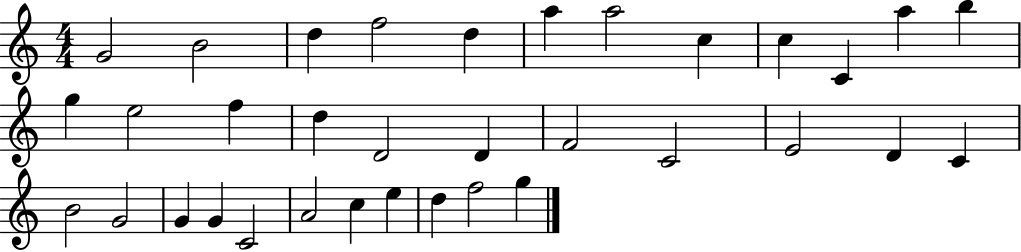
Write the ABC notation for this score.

X:1
T:
M:4/4
L:1/8
K:C
G4 B4 | d2 f4 d2 | a2 a4 c2 | c2 C2 a2 b2 |
g2 e4 f2 | d2 D4 D2 | F4 C4 | E4 D2 C2 |
B4 G4 | G2 G2 C4 | A4 c2 e2 | d2 f4 g2 |]